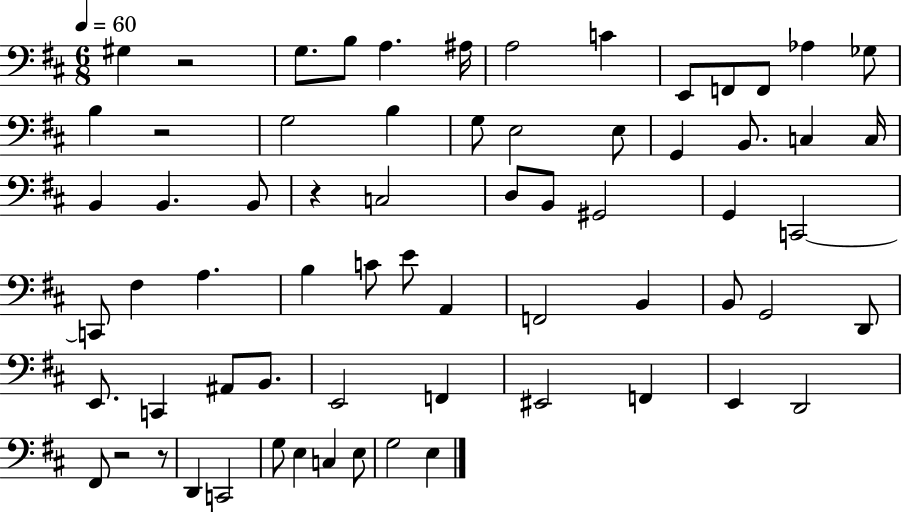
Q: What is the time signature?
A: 6/8